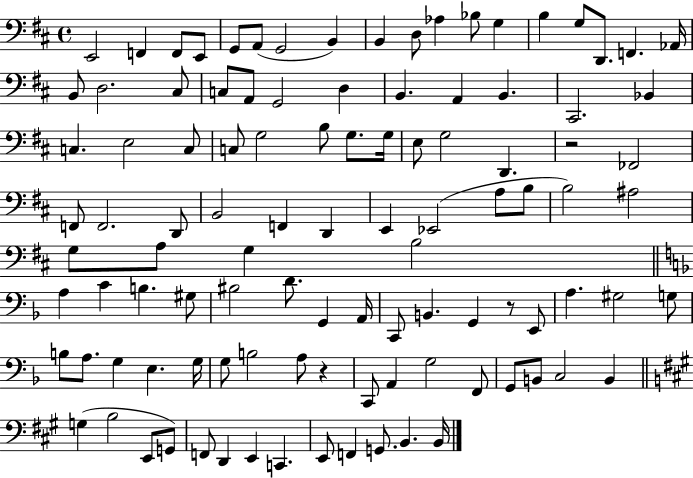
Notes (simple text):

E2/h F2/q F2/e E2/e G2/e A2/e G2/h B2/q B2/q D3/e Ab3/q Bb3/e G3/q B3/q G3/e D2/e. F2/q. Ab2/s B2/e D3/h. C#3/e C3/e A2/e G2/h D3/q B2/q. A2/q B2/q. C#2/h. Bb2/q C3/q. E3/h C3/e C3/e G3/h B3/e G3/e. G3/s E3/e G3/h D2/q. R/h Fb2/h F2/e F2/h. D2/e B2/h F2/q D2/q E2/q Eb2/h A3/e B3/e B3/h A#3/h G3/e A3/e G3/q B3/h A3/q C4/q B3/q. G#3/e B#3/h D4/e. G2/q A2/s C2/e B2/q. G2/q R/e E2/e A3/q. G#3/h G3/e B3/e A3/e. G3/q E3/q. G3/s G3/e B3/h A3/e R/q C2/e A2/q G3/h F2/e G2/e B2/e C3/h B2/q G3/q B3/h E2/e G2/e F2/e D2/q E2/q C2/q. E2/e F2/q G2/e. B2/q. B2/s